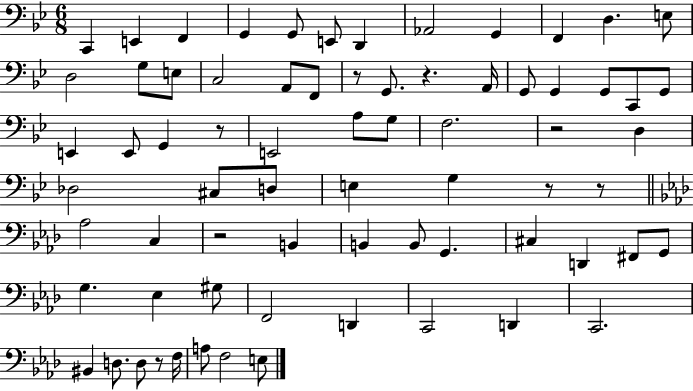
X:1
T:
M:6/8
L:1/8
K:Bb clef=bass
C,,2 =E,,2 F,,2 | G,,2 G,, =E,, D,,2 | _A,,4 G,,2 | F,,2 D,3 =E, |
D,4 G, =E, | C,4 A,, F,, | z G,,3/2 z3 A,,/2 | G,, G,,2 G,, C,, G,, |
=E,,2 =E,, G,,2 z | =E,,4 A, G, | F,6 | z4 D,2 |
_D,4 ^C, =D, | =E,2 G,2 z z ||
K:Ab clef=bass
A,4 C,2 | z4 =B,,2 | =B,,2 =B,, G,,3 | ^C,2 =D,,2 ^F,, G,, |
G,3 E,2 ^G, | F,,4 =D,,2 | C,,4 =D,,2 | C,,6 |
^B,,2 =D,3/2 =D, z F,/2 | =A, F,4 =E, |]